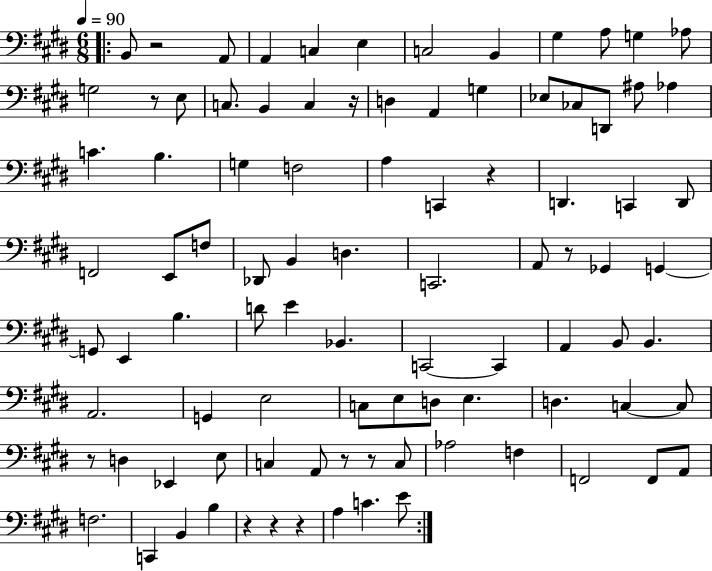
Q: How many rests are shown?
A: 11